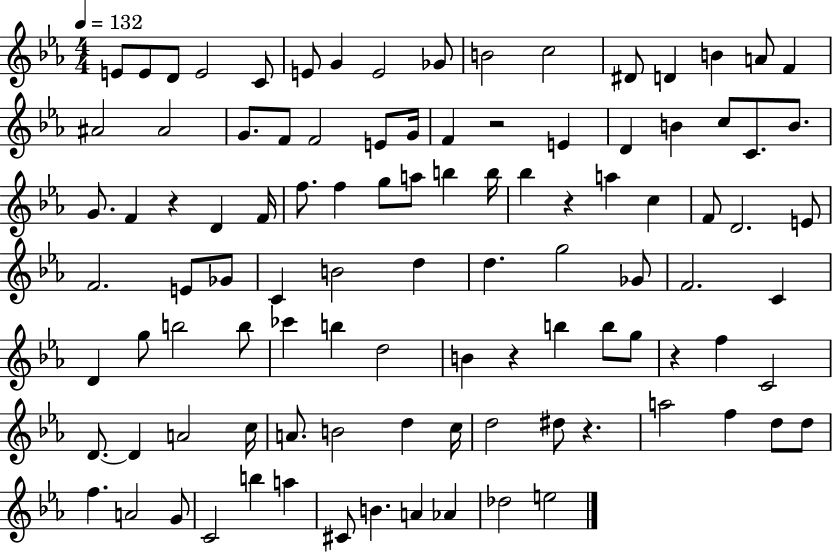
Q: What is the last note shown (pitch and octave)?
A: E5